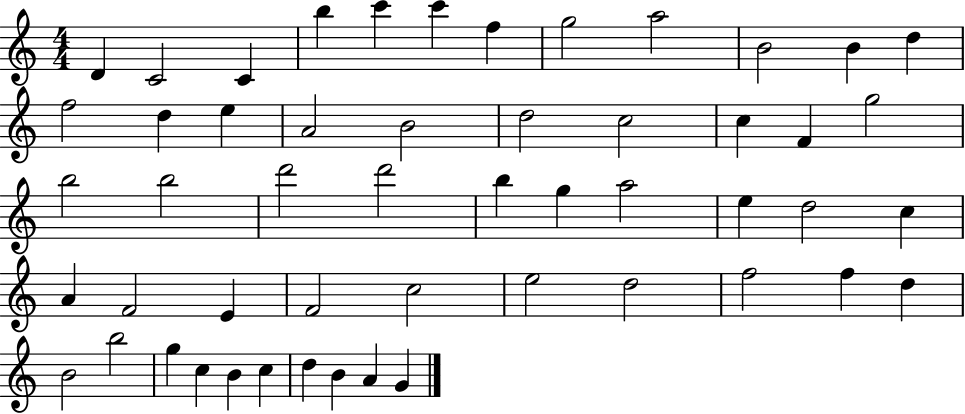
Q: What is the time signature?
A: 4/4